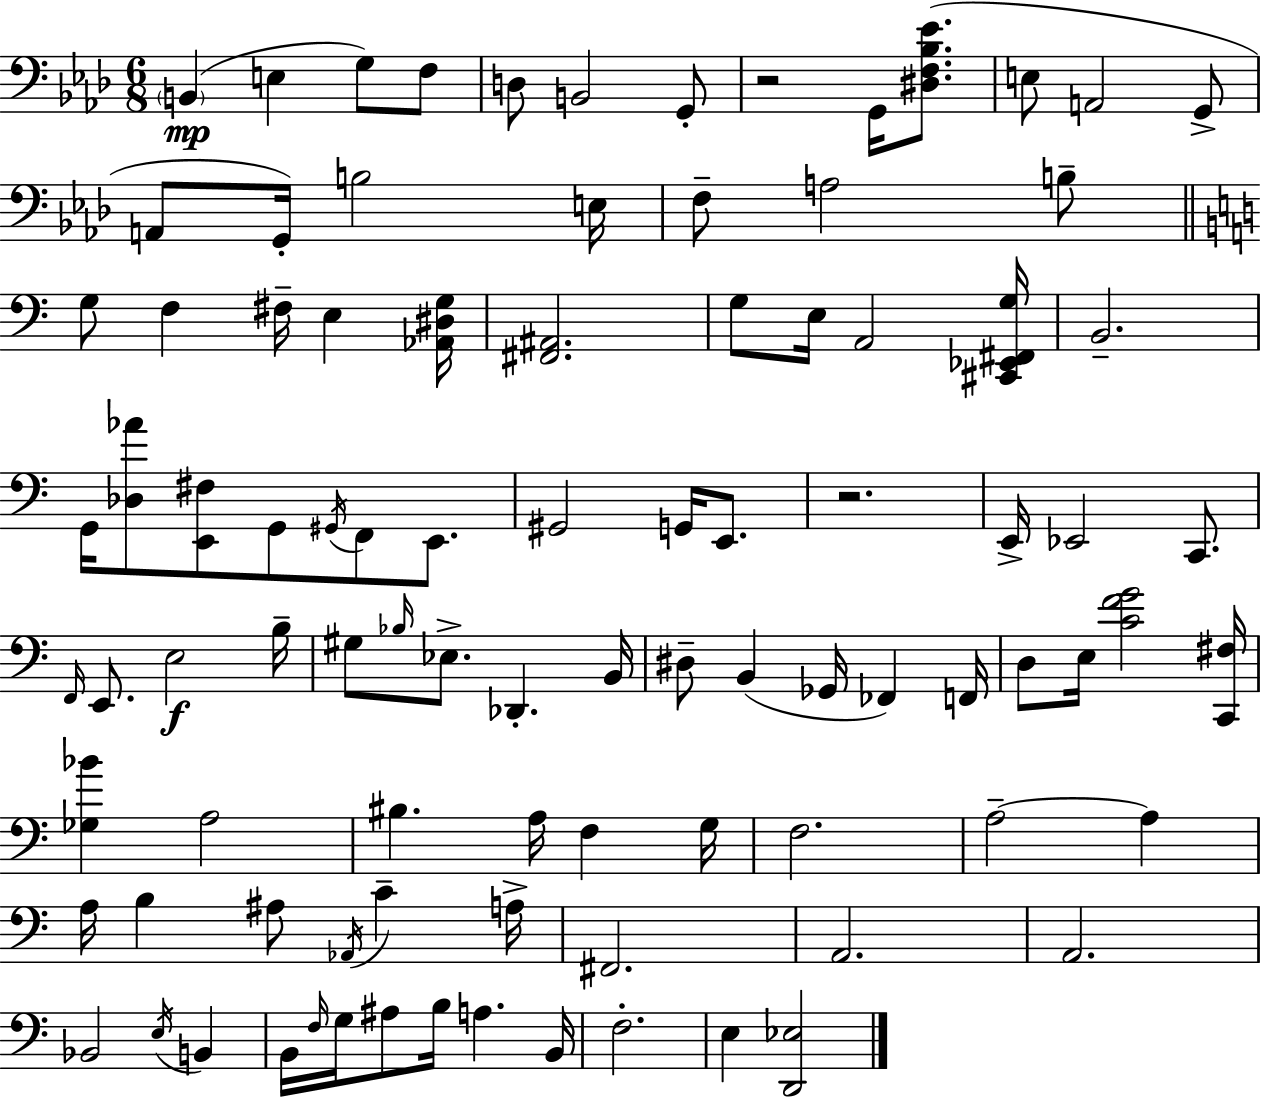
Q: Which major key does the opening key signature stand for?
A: Ab major